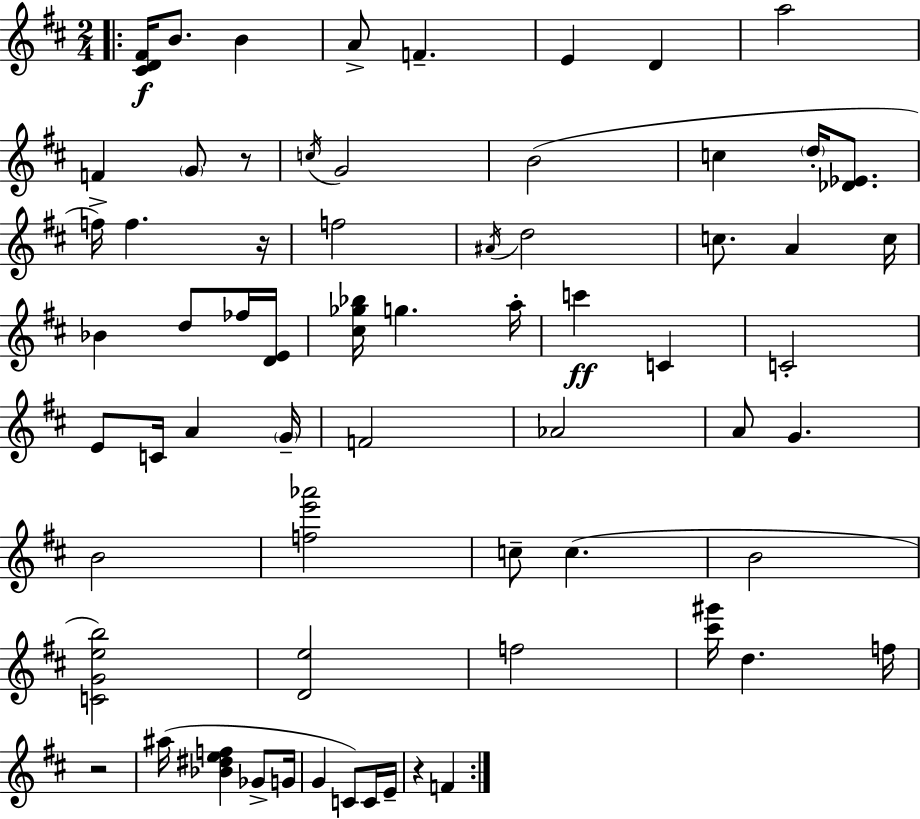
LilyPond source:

{
  \clef treble
  \numericTimeSignature
  \time 2/4
  \key d \major
  \repeat volta 2 { \bar ".|:" <cis' d' fis'>16\f b'8. b'4 | a'8-> f'4.-- | e'4 d'4 | a''2 | \break f'4 \parenthesize g'8 r8 | \acciaccatura { c''16 } g'2 | b'2( | c''4 \parenthesize d''16-. <des' ees'>8. | \break f''16->) f''4. r16 | f''2 | \acciaccatura { ais'16 } d''2 | c''8. a'4 c''16 | \break bes'4 d''8 fes''16 <d' e'>16 | <cis'' ges'' bes''>16 g''4. a''16-. | c'''4\ff c'4 | c'2-. | \break e'8 c'16 a'4 \parenthesize g'16-- | f'2 | aes'2 | a'8 g'4. | \break b'2 | <f'' e''' aes'''>2 | c''8-- c''4.( | b'2 | \break <c' g' e'' b''>2) | <d' e''>2 | f''2 | <cis''' gis'''>16 d''4. f''16 | \break r2 | ais''16( <bes' dis'' e'' f''>4 ges'8-> g'16 | g'4 c'8) c'16 e'16-- | r4 f'4 | \break }
}